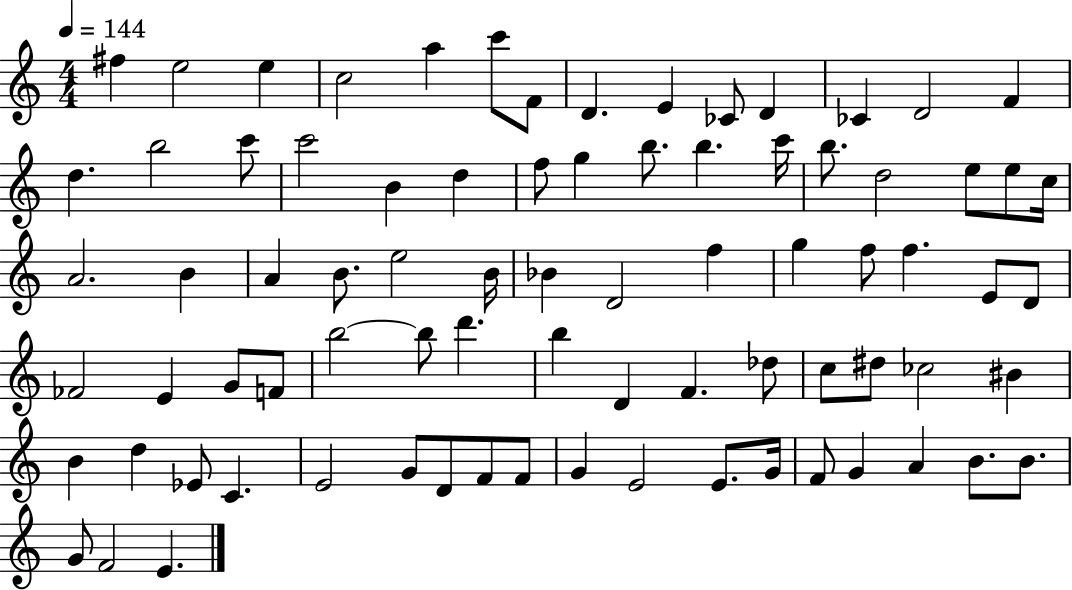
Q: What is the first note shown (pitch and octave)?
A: F#5